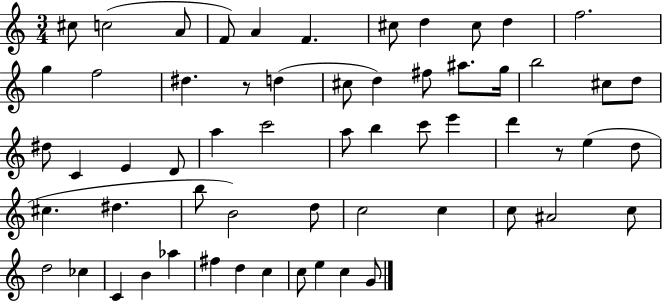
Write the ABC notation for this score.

X:1
T:
M:3/4
L:1/8
K:C
^c (=c4 A | F) A2 F3 | ^c d2 ^c d2 | f6 |
g2 f4 | ^d3 z (=d2 | ^c d2) ^f ^a3/2 g/2 | b4 ^c d |
^d C2 E2 =D | a2 c'4 | a b2 c' e'2 | d'2 z (e2 d |
^c3 ^d3 | b B4) d | c4 c2 | c ^A4 c |
d4 _c2 | C2 B2 _a2 | ^f2 d2 c2 | c e2 c2 G |]